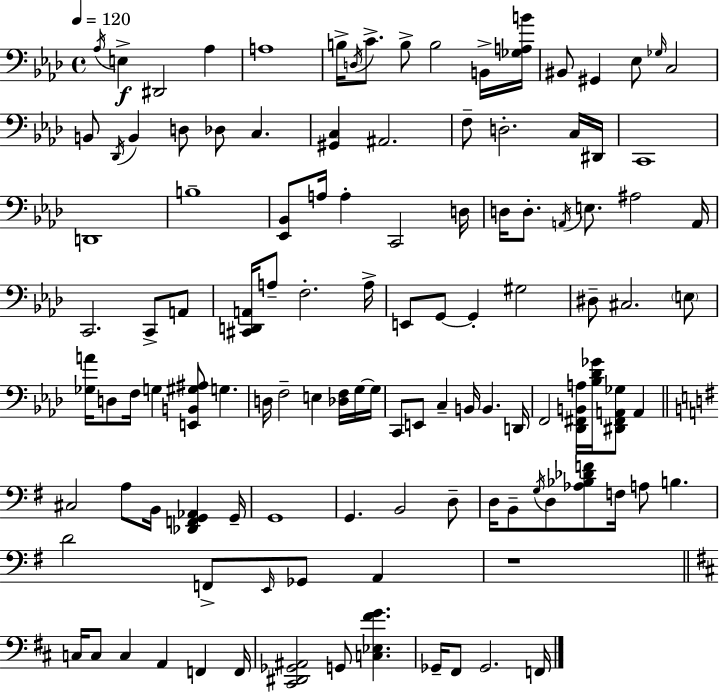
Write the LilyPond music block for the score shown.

{
  \clef bass
  \time 4/4
  \defaultTimeSignature
  \key f \minor
  \tempo 4 = 120
  \acciaccatura { aes16 }\f e4-> dis,2 aes4 | a1 | b16-> \acciaccatura { d16 } c'8.-> b8-> b2 b,16-> <ges a b'>16 | bis,8 gis,4 ees8 \grace { ges16 } c2 | \break b,8 \acciaccatura { des,16 } b,4 d8 des8 c4. | <gis, c>4 ais,2. | f8-- d2.-. c16 dis,16 | c,1 | \break d,1 | b1-- | <ees, bes,>8 a16 a4-. c,2 d16 | d16 d8.-. \acciaccatura { a,16 } e8. ais2 a,16 | \break c,2. c,8-> a,8 | <cis, d, a,>16 a8-- f2.-. a16-> | e,8 g,8~ g,4-. gis2 | dis8-- cis2. \parenthesize e8 | \break <ges a'>16 d8 f16 g4 <e, b, gis ais>8 g4. | d16 f2-- e4 <des f>16 g16~ g16 | c,8 e,8 c4-- b,16 b,4. d,16 | f,2 <des, fis, b, a>16 <bes des' ges'>16 <dis, fis, a, ges>8 a,4 | \break \bar "||" \break \key g \major cis2 a8 b,16 <des, f, g, aes,>4 g,16-- | g,1 | g,4. b,2 d8-- | d16 b,8-- \acciaccatura { g16 } d8 <aes bes des' f'>8 f16 a8 b4. | \break d'2 f,8-> \grace { e,16 } ges,8 a,4 | r1 | \bar "||" \break \key d \major c16 c8 c4 a,4 f,4 f,16 | <cis, dis, ges, ais,>2 g,8 <c ees fis' g'>4. | ges,16-- fis,8 ges,2. f,16 | \bar "|."
}